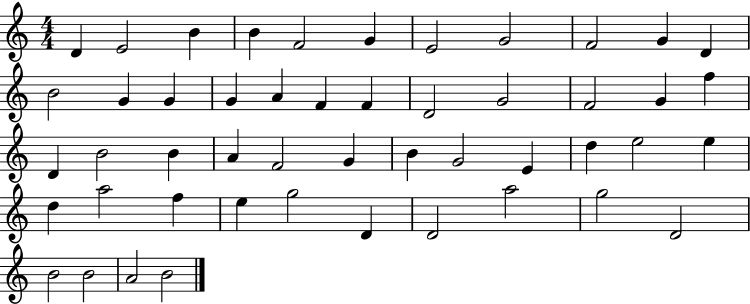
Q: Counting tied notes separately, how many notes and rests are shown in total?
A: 49